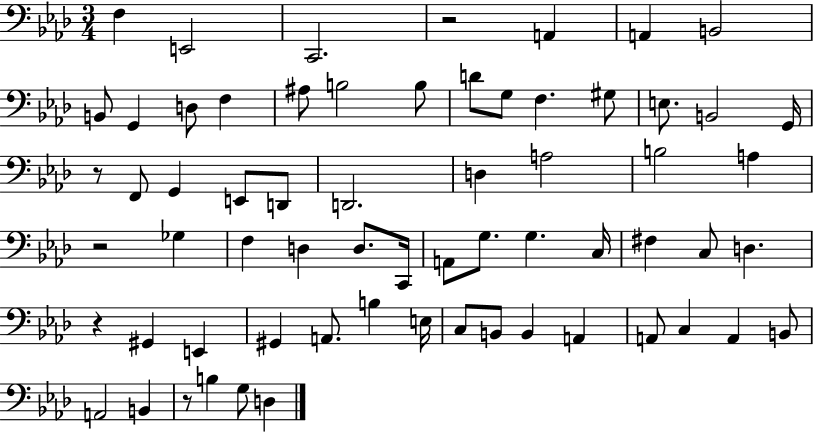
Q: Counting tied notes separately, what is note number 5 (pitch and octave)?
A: A2